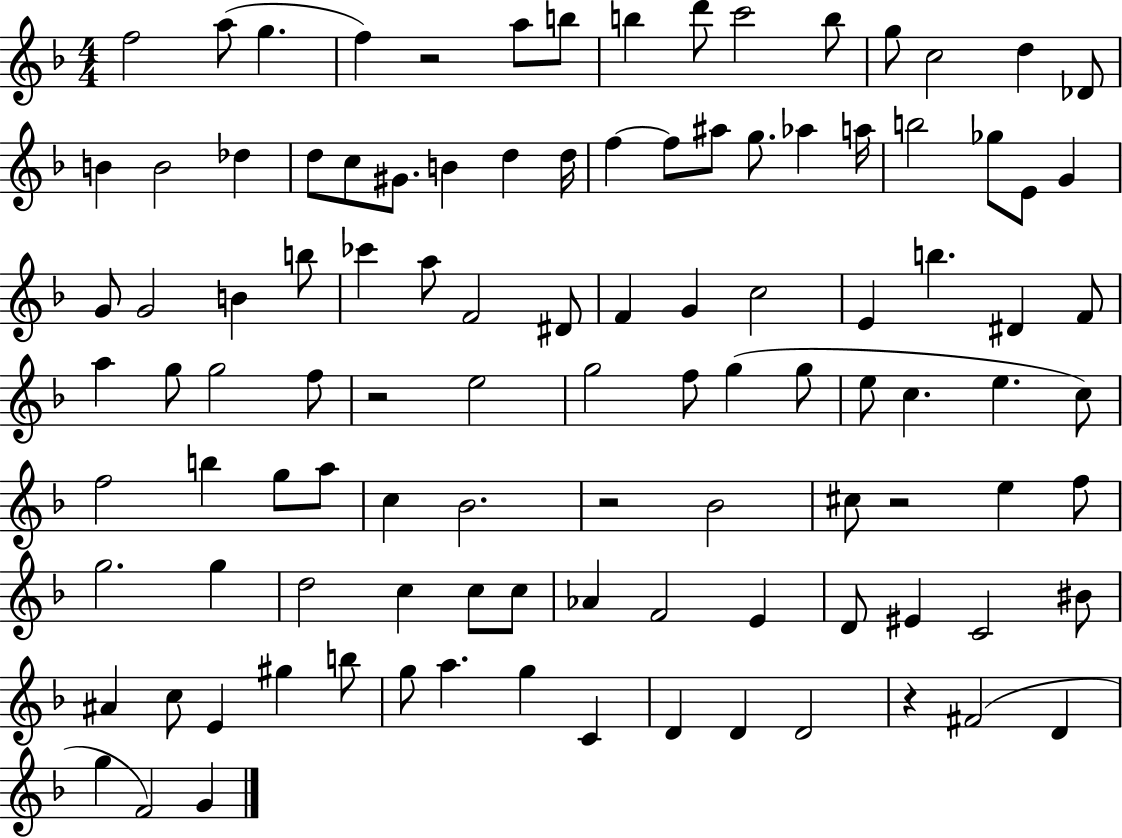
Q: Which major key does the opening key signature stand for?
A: F major